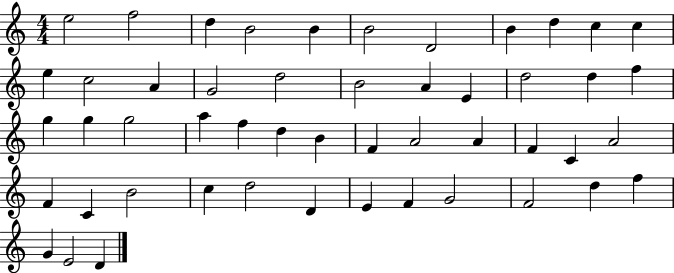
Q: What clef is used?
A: treble